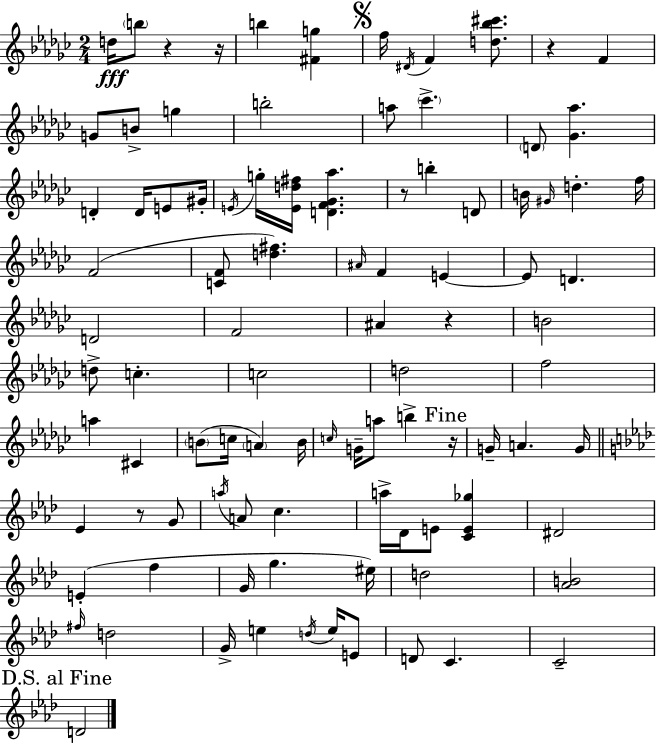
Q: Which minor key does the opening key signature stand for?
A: Eb minor